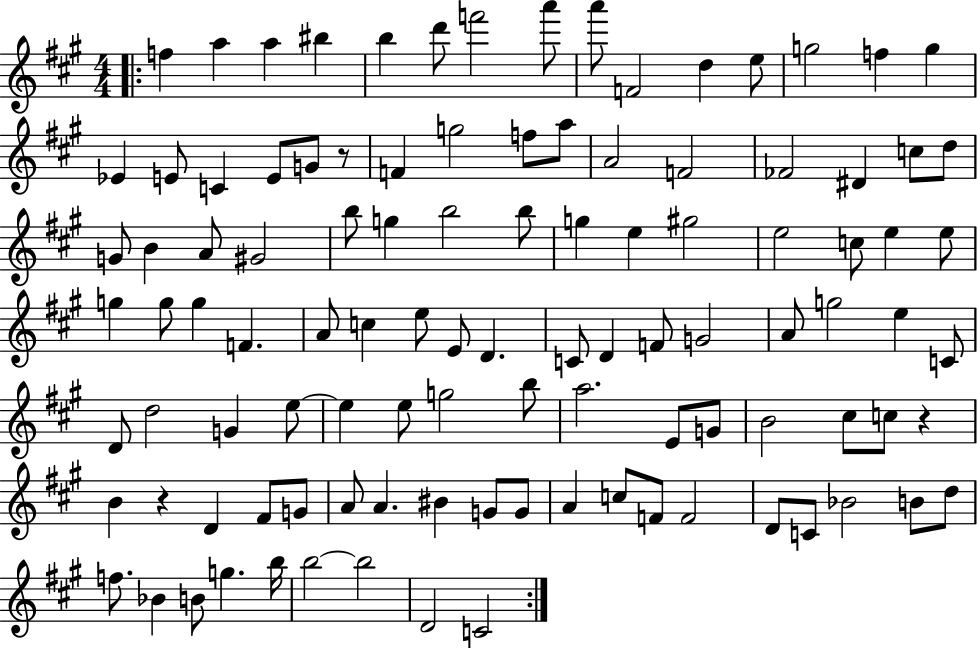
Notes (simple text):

F5/q A5/q A5/q B#5/q B5/q D6/e F6/h A6/e A6/e F4/h D5/q E5/e G5/h F5/q G5/q Eb4/q E4/e C4/q E4/e G4/e R/e F4/q G5/h F5/e A5/e A4/h F4/h Fb4/h D#4/q C5/e D5/e G4/e B4/q A4/e G#4/h B5/e G5/q B5/h B5/e G5/q E5/q G#5/h E5/h C5/e E5/q E5/e G5/q G5/e G5/q F4/q. A4/e C5/q E5/e E4/e D4/q. C4/e D4/q F4/e G4/h A4/e G5/h E5/q C4/e D4/e D5/h G4/q E5/e E5/q E5/e G5/h B5/e A5/h. E4/e G4/e B4/h C#5/e C5/e R/q B4/q R/q D4/q F#4/e G4/e A4/e A4/q. B#4/q G4/e G4/e A4/q C5/e F4/e F4/h D4/e C4/e Bb4/h B4/e D5/e F5/e. Bb4/q B4/e G5/q. B5/s B5/h B5/h D4/h C4/h